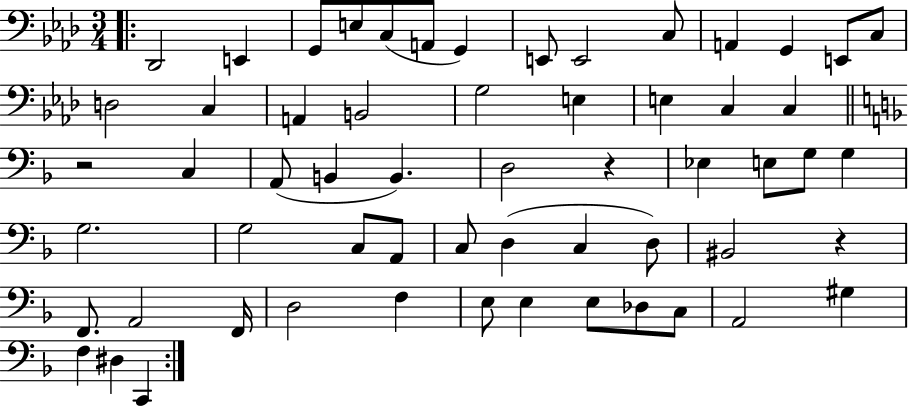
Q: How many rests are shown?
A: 3